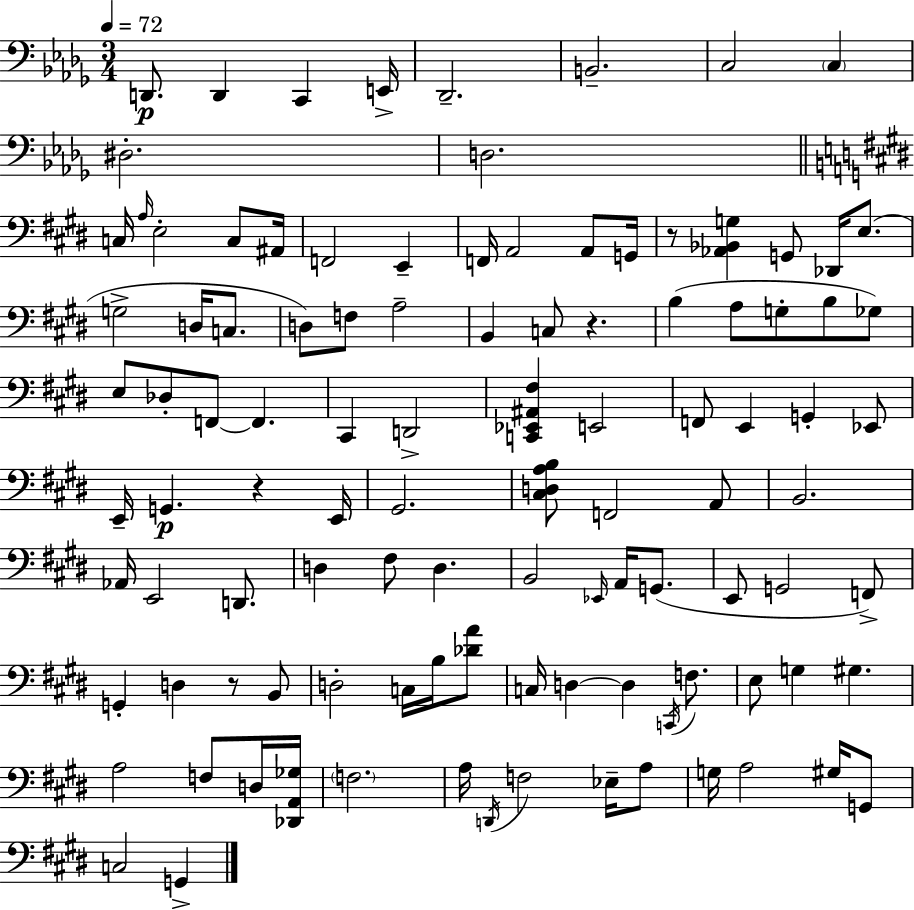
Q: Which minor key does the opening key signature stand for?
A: Bb minor